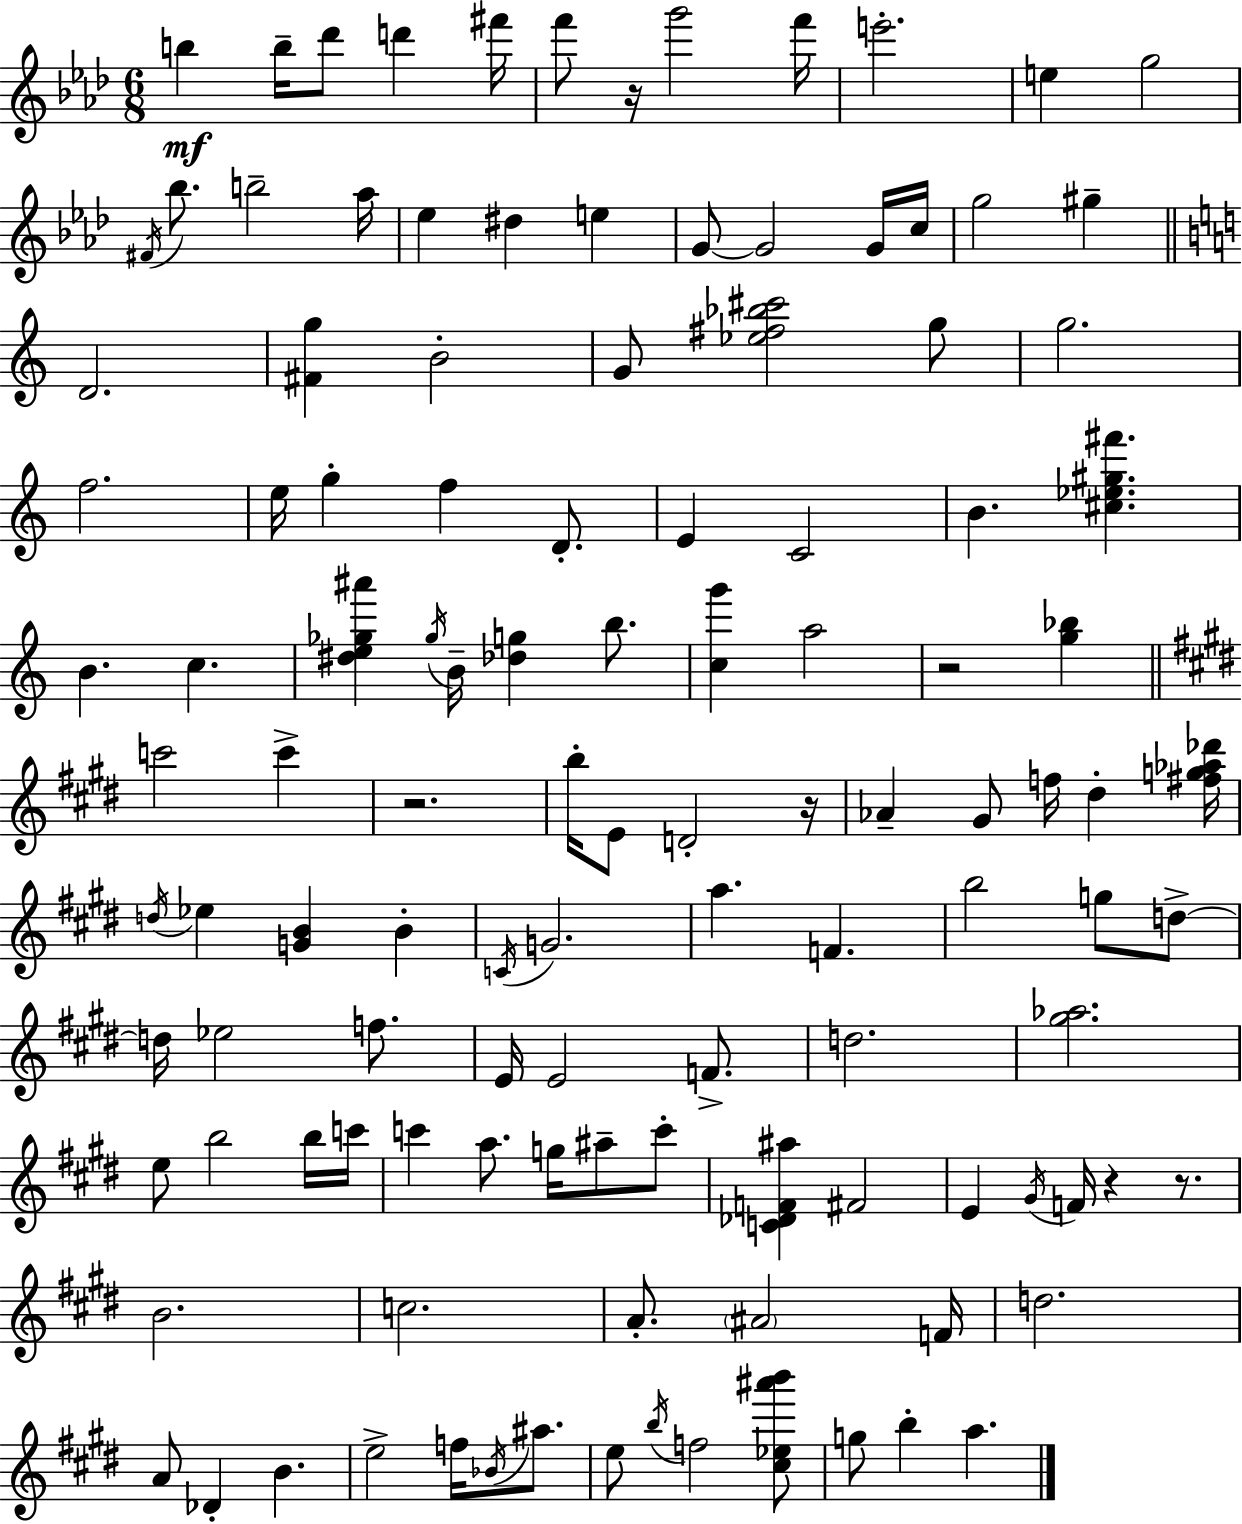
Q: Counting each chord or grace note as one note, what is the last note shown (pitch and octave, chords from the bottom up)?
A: A5